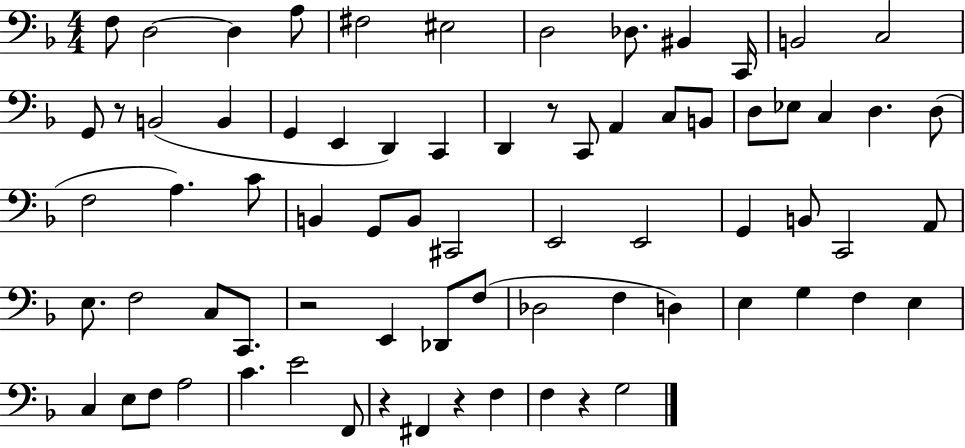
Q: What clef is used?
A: bass